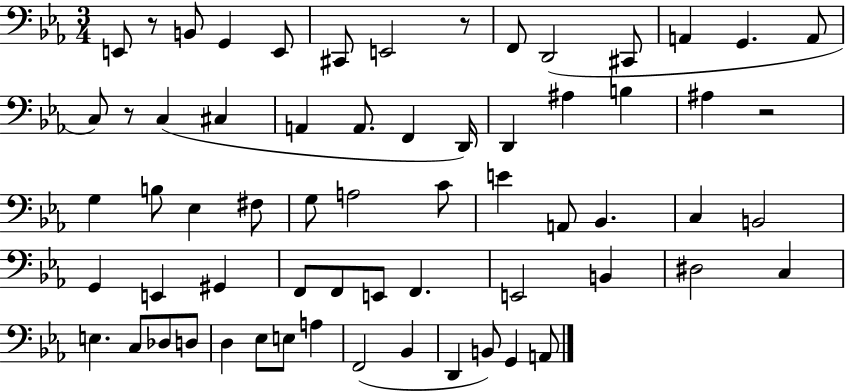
{
  \clef bass
  \numericTimeSignature
  \time 3/4
  \key ees \major
  e,8 r8 b,8 g,4 e,8 | cis,8 e,2 r8 | f,8 d,2( cis,8 | a,4 g,4. a,8 | \break c8) r8 c4( cis4 | a,4 a,8. f,4 d,16) | d,4 ais4 b4 | ais4 r2 | \break g4 b8 ees4 fis8 | g8 a2 c'8 | e'4 a,8 bes,4. | c4 b,2 | \break g,4 e,4 gis,4 | f,8 f,8 e,8 f,4. | e,2 b,4 | dis2 c4 | \break e4. c8 des8 d8 | d4 ees8 e8 a4 | f,2( bes,4 | d,4 b,8) g,4 a,8 | \break \bar "|."
}